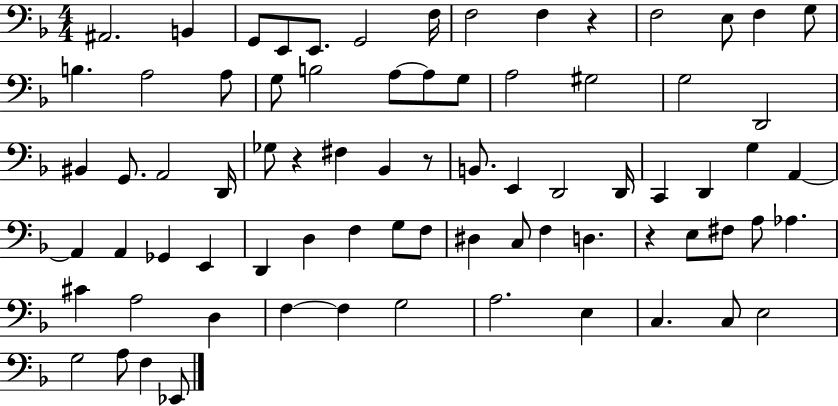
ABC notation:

X:1
T:
M:4/4
L:1/8
K:F clef=bass
^A,,6 =B,,2 | G,, E,, E,,3/2 G,,4 F,/2 | F,4 F,2 z2 | F,4 E, F,2 G, |
=B,3 A,4 A, | G, =B,4 A,- A, G, | A,4 ^G,4 | G,4 D,,4 |
^B,,2 G,,3/2 A,,4 D,,/2 | _G, z2 ^F,2 B,,2 z | =B,,3/2 E,,2 D,,4 D,,/2 | C,,2 D,,2 G,2 A,,2- |
A,,2 A,,2 _G,,2 E,,2 | D,,2 D,2 F,2 G, F, | ^D,2 C, F,2 =D,3 | z2 E, ^F, A, _A,3 |
^C2 A,4 D,2 | F,2- F,2 G,4 | A,6 E,2 | C,3 C, E,4 |
G,4 A, F,2 _E,, |]